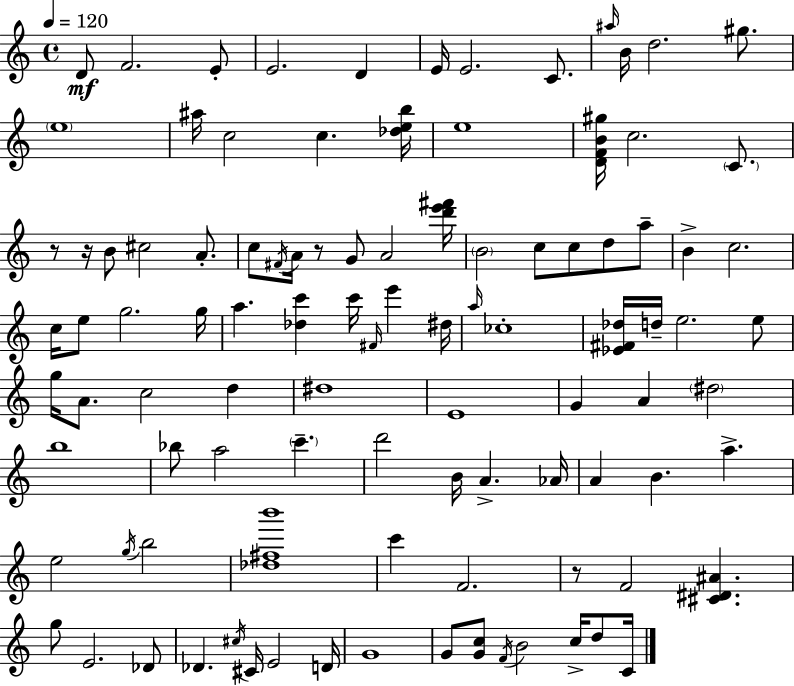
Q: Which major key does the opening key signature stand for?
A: C major